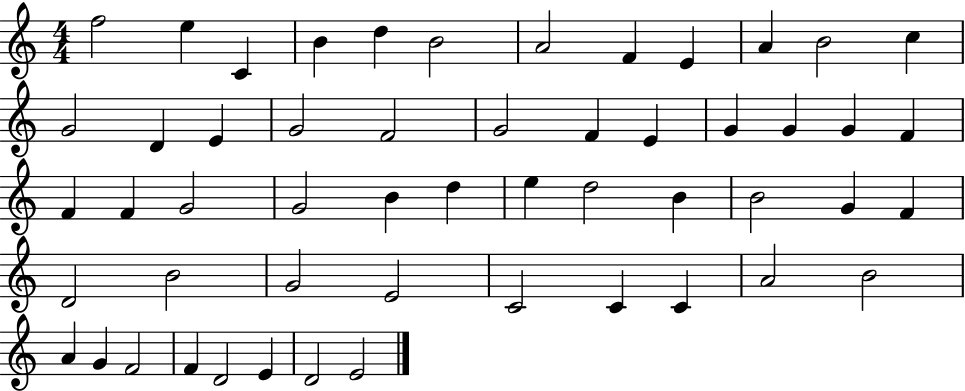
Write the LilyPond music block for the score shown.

{
  \clef treble
  \numericTimeSignature
  \time 4/4
  \key c \major
  f''2 e''4 c'4 | b'4 d''4 b'2 | a'2 f'4 e'4 | a'4 b'2 c''4 | \break g'2 d'4 e'4 | g'2 f'2 | g'2 f'4 e'4 | g'4 g'4 g'4 f'4 | \break f'4 f'4 g'2 | g'2 b'4 d''4 | e''4 d''2 b'4 | b'2 g'4 f'4 | \break d'2 b'2 | g'2 e'2 | c'2 c'4 c'4 | a'2 b'2 | \break a'4 g'4 f'2 | f'4 d'2 e'4 | d'2 e'2 | \bar "|."
}